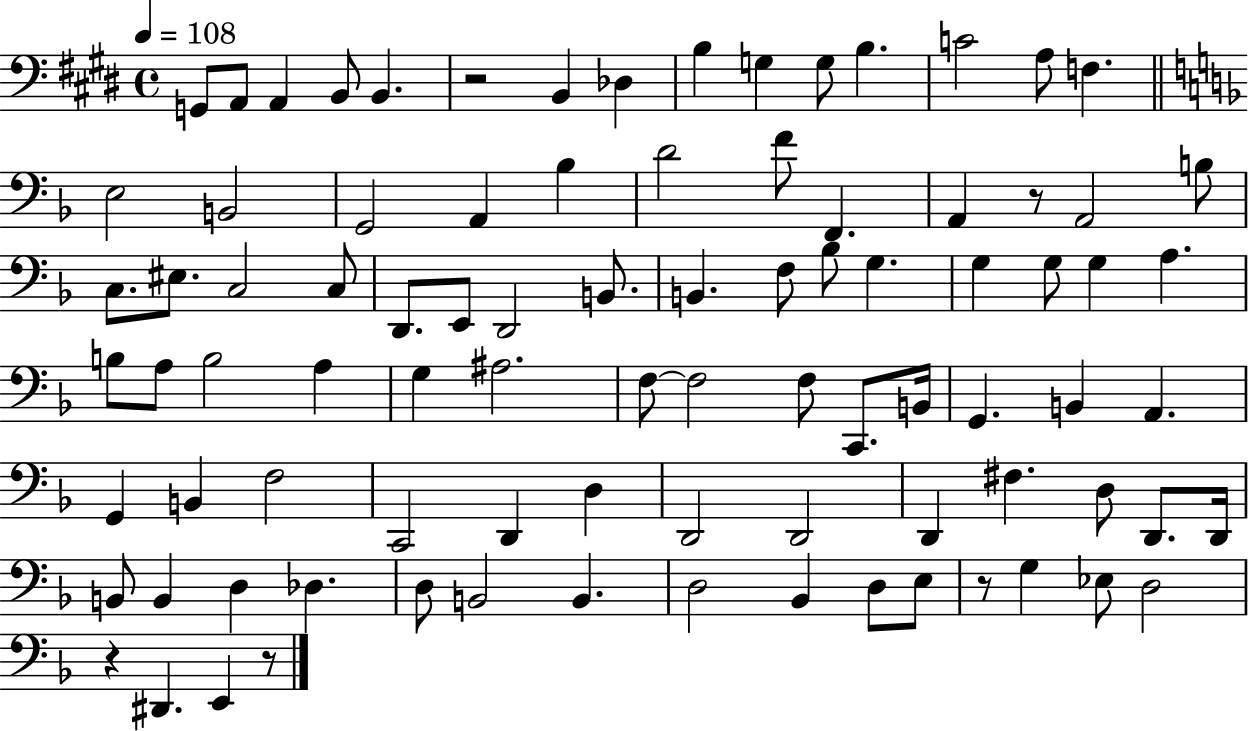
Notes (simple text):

G2/e A2/e A2/q B2/e B2/q. R/h B2/q Db3/q B3/q G3/q G3/e B3/q. C4/h A3/e F3/q. E3/h B2/h G2/h A2/q Bb3/q D4/h F4/e F2/q. A2/q R/e A2/h B3/e C3/e. E#3/e. C3/h C3/e D2/e. E2/e D2/h B2/e. B2/q. F3/e Bb3/e G3/q. G3/q G3/e G3/q A3/q. B3/e A3/e B3/h A3/q G3/q A#3/h. F3/e F3/h F3/e C2/e. B2/s G2/q. B2/q A2/q. G2/q B2/q F3/h C2/h D2/q D3/q D2/h D2/h D2/q F#3/q. D3/e D2/e. D2/s B2/e B2/q D3/q Db3/q. D3/e B2/h B2/q. D3/h Bb2/q D3/e E3/e R/e G3/q Eb3/e D3/h R/q D#2/q. E2/q R/e